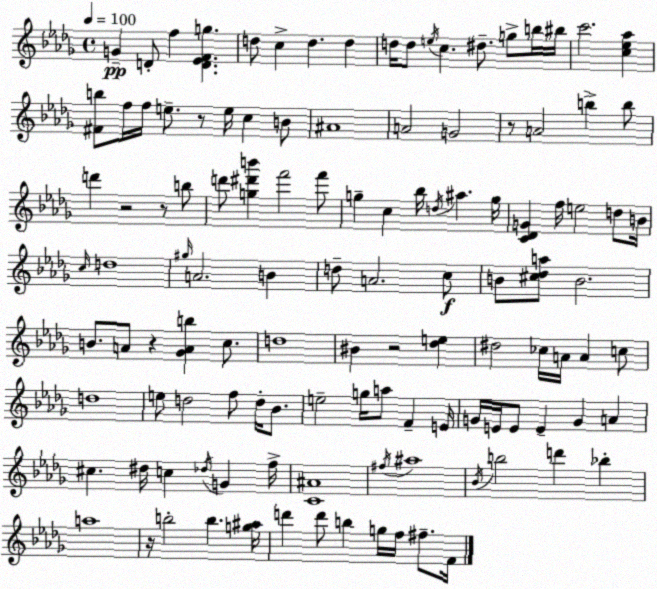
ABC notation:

X:1
T:
M:C
L:1/8
Q:1/4=100
K:Bbm
!pp!!tenuto!=G2 .=D f2 [=DEF=g]3 | =d !accent!c2 =d3 =d2 | =d/2 =d {/=e/2} c3 !tenuto!^d3/2 !accent!=g =b/2 ^b/2 | c'6 [cea]2 |
[^F=b] =f/2 =f/2 !tenuto!=e3/2 z =e/2 c2 =B | ^A8 | =A4 =G4 | z =A4 !accent!=b2 =b |
=d'2 z4 z =b | =d' [=g^d'=b']2 f'4 f' | !tenuto!=g2 c2 b/2 {/=d/2} ^a3 =g/2 | [CD=G]2 f/2 =e4 =d =B/2 |
{c/2} =d8 | {^g/2} =A6 =B2 | !tenuto!=d =A6 !f!c | =B [^cd=a] =B6 |
=B3/2 =A z2 [G=A=b]2 c3/2 | =d8 | ^B2 z4 [d=e]2 | ^d4 _c/2 =A/2 =A2 =c |
=d8 | =e =d4 f .=d/2 B3/2 | !tenuto!=e4 =g/2 =a !tenuto!F2 =E/2 | =G/2 =E/2 =E !tenuto!=E2 =G2 =A2 |
^c3 ^d/2 =c2 {/_d/2} =G2 !accent!f/2 | [C^A]8 | {/^f/2} ^a8 | {/B/2} =b4 =d'2 ._b2 |
=a8 | z/2 .=b4 =b3 [=g^a]/2 | =d'2 =d' =b2 =g/2 f/2 !tenuto!^f3/2 =F/2 |]